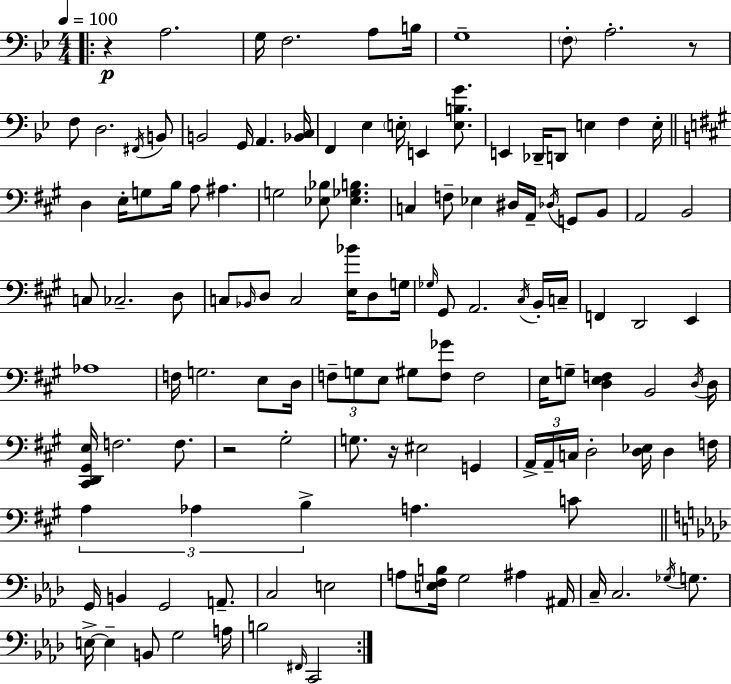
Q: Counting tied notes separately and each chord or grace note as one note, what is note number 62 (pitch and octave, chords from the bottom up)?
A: C3